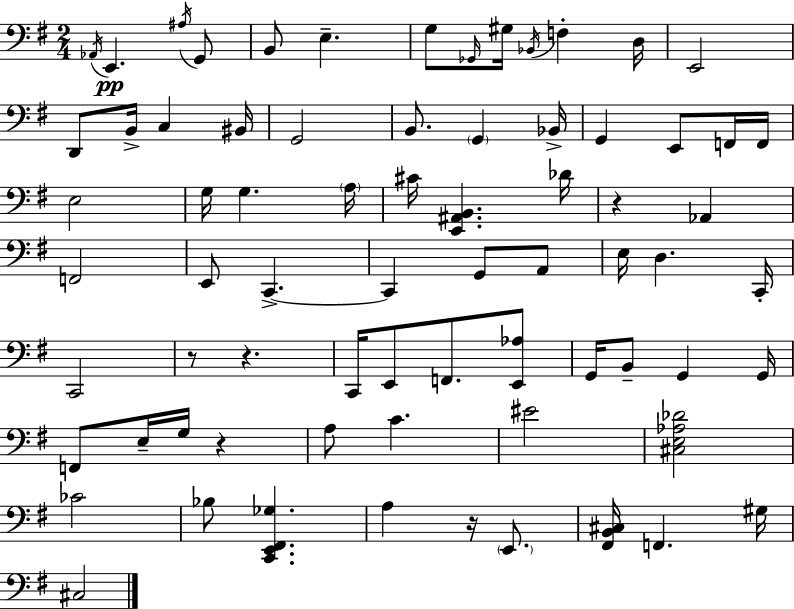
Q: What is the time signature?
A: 2/4